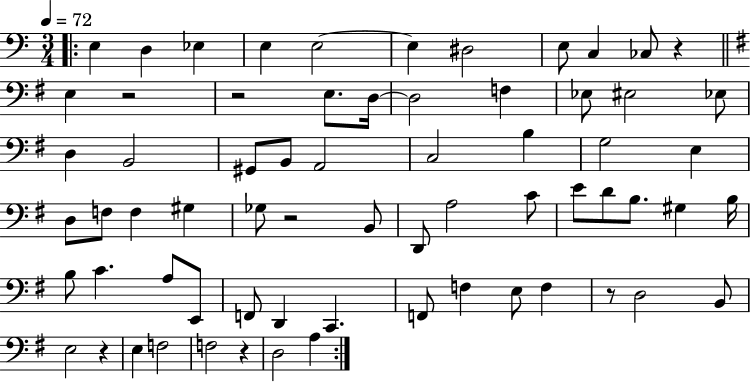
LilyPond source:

{
  \clef bass
  \numericTimeSignature
  \time 3/4
  \key c \major
  \tempo 4 = 72
  \repeat volta 2 { \bar ".|:" e4 d4 ees4 | e4 e2~ | e4 dis2 | e8 c4 ces8 r4 | \break \bar "||" \break \key e \minor e4 r2 | r2 e8. d16~ | d2 f4 | ees8 eis2 ees8 | \break d4 b,2 | gis,8 b,8 a,2 | c2 b4 | g2 e4 | \break d8 f8 f4 gis4 | ges8 r2 b,8 | d,8 a2 c'8 | e'8 d'8 b8. gis4 b16 | \break b8 c'4. a8 e,8 | f,8 d,4 c,4. | f,8 f4 e8 f4 | r8 d2 b,8 | \break e2 r4 | e4 f2 | f2 r4 | d2 a4 | \break }
}